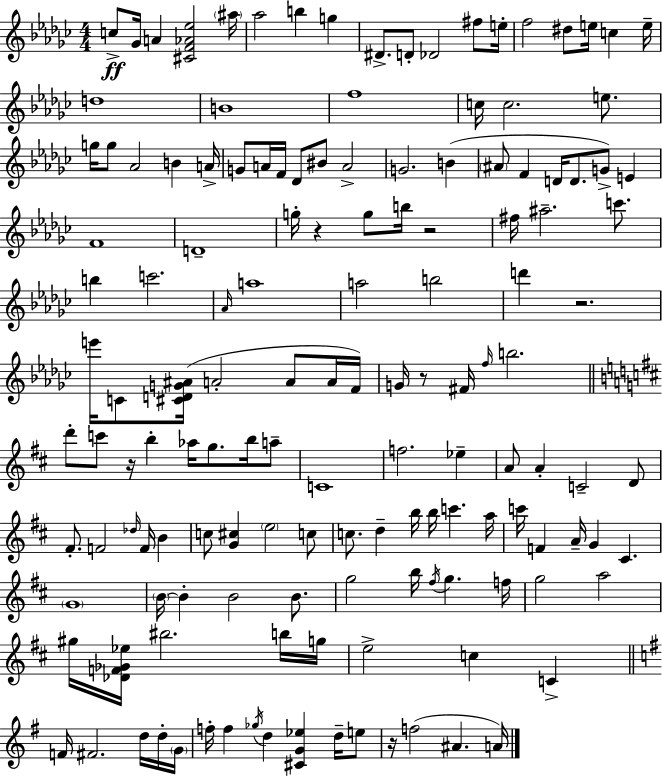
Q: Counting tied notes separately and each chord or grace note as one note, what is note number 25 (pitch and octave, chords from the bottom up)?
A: G5